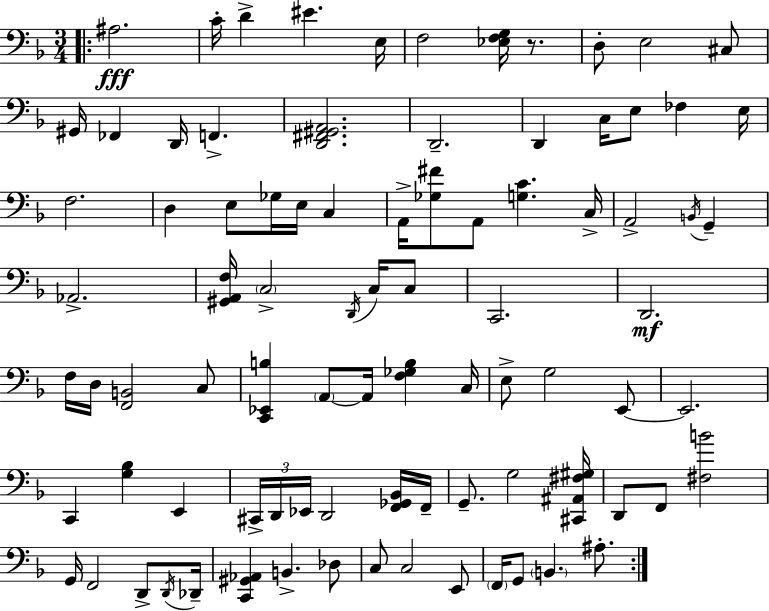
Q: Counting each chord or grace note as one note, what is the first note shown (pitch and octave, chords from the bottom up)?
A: A#3